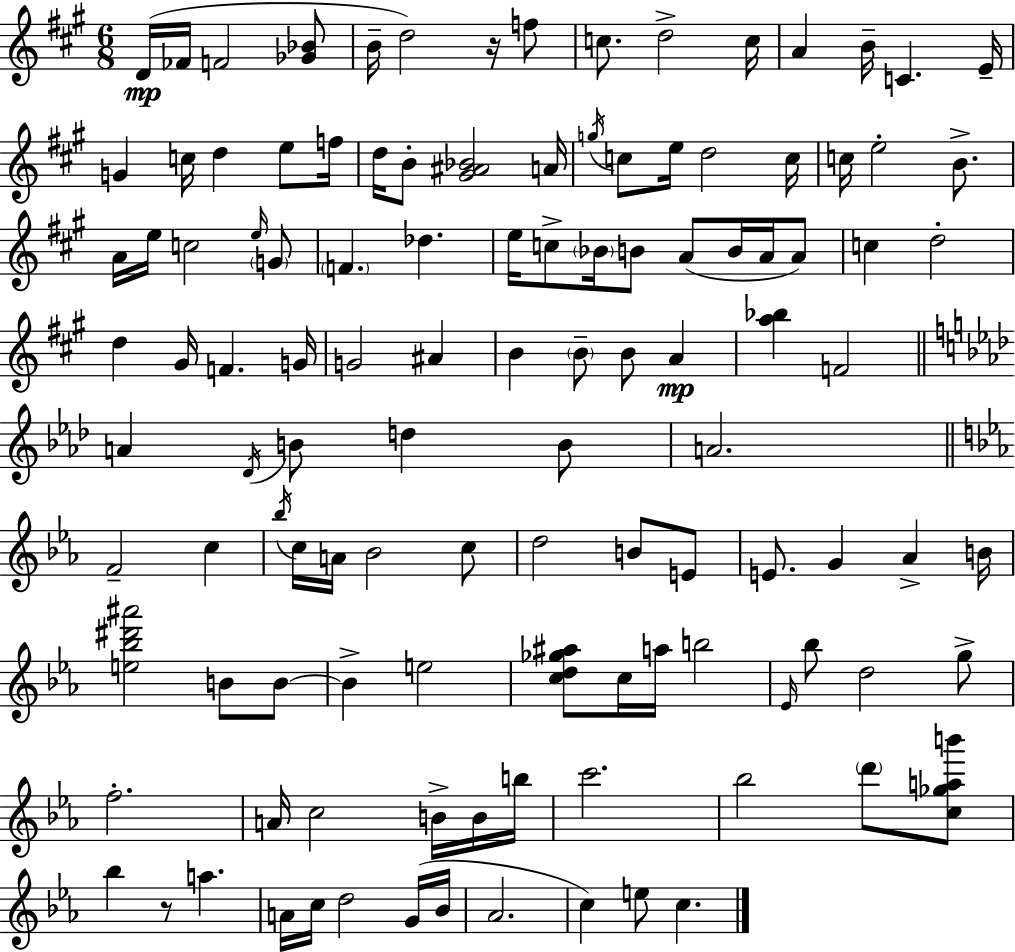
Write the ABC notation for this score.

X:1
T:
M:6/8
L:1/8
K:A
(!mp!D/2 _F/2 =F4 [_G_B] | !tenuto!B/2 d4) z/2 =f | =c3/2 !accent!d4 =c/2 | A2 !tenuto!B/2 =C3 !tenuto!E/2 |
=G2 =c/2 d2 e =f/2 | d/2 .B [G^A_B]4 =A/2 | {/=g/2} =c e/2 d4 =c/2 | =c/2 .e4 !accent!B3/2 |
A/2 e/2 =c4 {e/2} =G | =F3 _d3 | e/2 !accent!=c _B/2 =B (A =B/2 A/2 A) | =c2 .d4 |
d2 G/2 =F3 =G/2 | =G4 ^A2 | B2 !tenuto!B B !mp!A2 | [a_b]2 =F4 ||
K:Ab
=A2 {/D/2} =B =d2 =B | =A6 ||
K:Cm
!tenuto!F4 c2 | {/b/2} c/2 =A/2 B4 c | d4 =B =E | =E3/2 G2 !accent!A2 =B/2 |
[=eb^d'^a']4 =B =B- | !accent!=B2 =e4 | [cd_g^a] c/2 =a/2 =b4 | {E/2} b d4 !accent!g |
.f6 | =A/2 c4 !accent!=B/2 =B/2 =b/2 | c'6 | b4 d' [c_g=a=b'] |
b2 z =a3 | =A/2 c/2 d4 (G/2 B/2 | A6 | c2) =e c3 |]